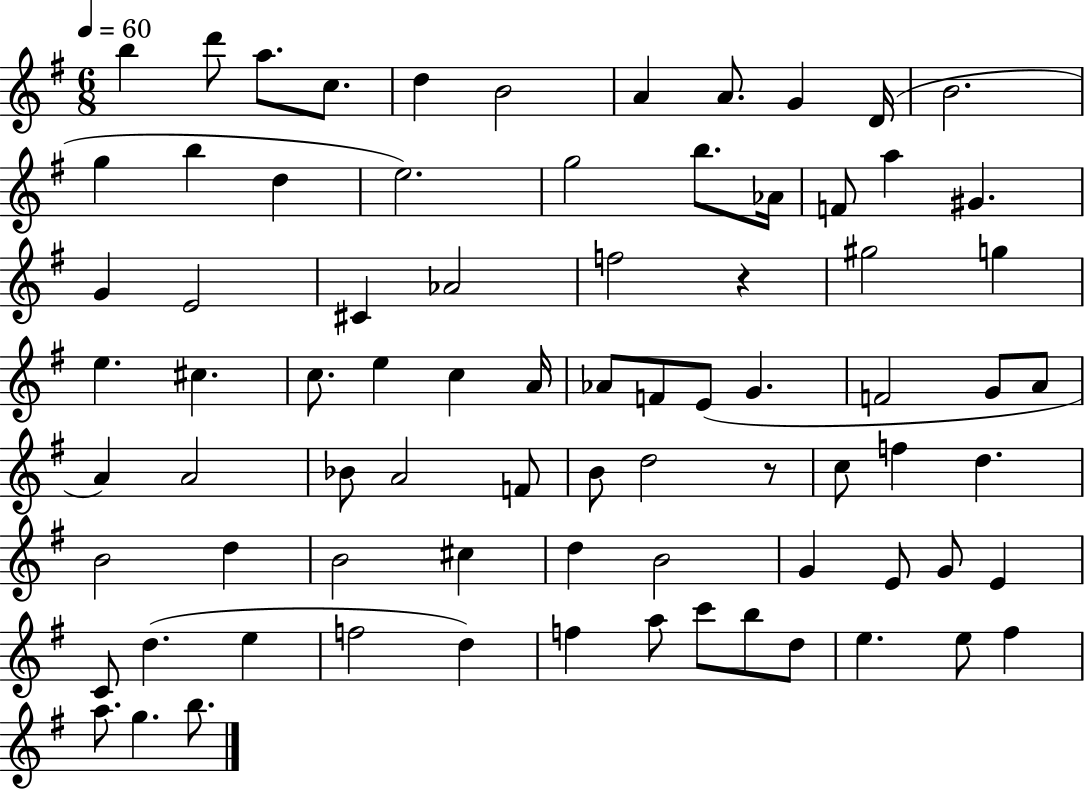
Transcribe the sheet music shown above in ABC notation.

X:1
T:
M:6/8
L:1/8
Q:1/4=60
K:G
b2 d' a3/2 c3/2 | d2 B4 | A2 A3/2 G2 (D/2 | B6 |
g2 b2 d2 | e6) | g4 b3/2 _A/2 | =F a2 ^G3 |
G2 E4 | ^C2 _A4 | =f4 z2 | ^g4 =g2 |
e3 ^c3 | c3/2 e2 c2 A/2 | _A =F (E G3 | =F4 G A |
A2) A4 | _B A4 =F | B d4 z | c =f2 d3 |
B4 d2 | B4 ^c2 | d2 B4 | G2 E G E2 |
C (d3 e2 | =f4 d2) | =f2 a c' b d | e3 e f2 |
a3/2 g3 b3/2 |]